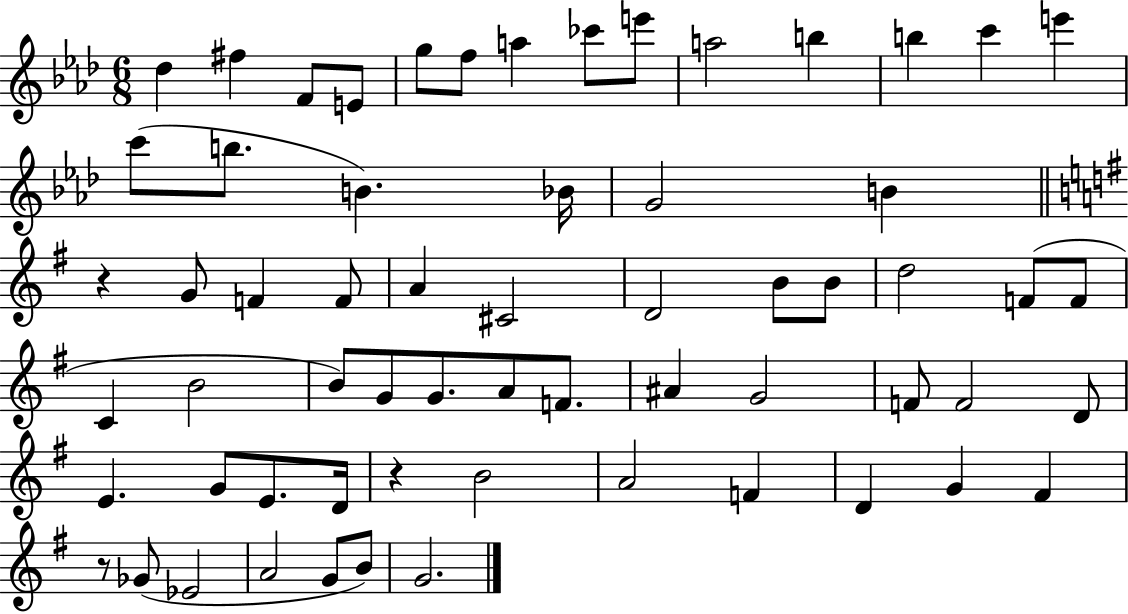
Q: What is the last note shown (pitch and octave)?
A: G4